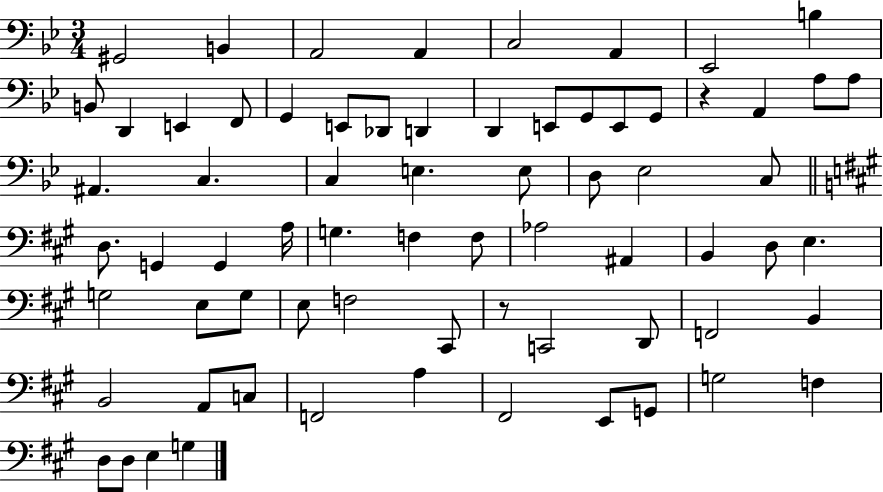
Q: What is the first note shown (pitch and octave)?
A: G#2